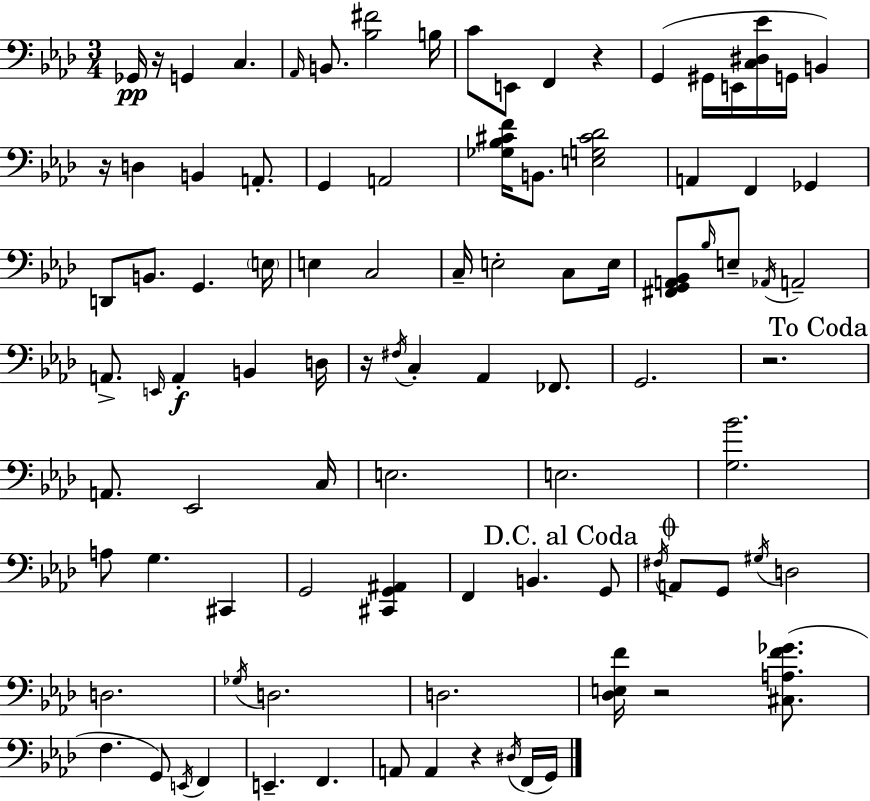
Gb2/s R/s G2/q C3/q. {Ab2/s} B2/e. [Bb3,F#4]/h B3/s C4/e E2/e F2/q R/q G2/q G#2/s E2/s [C3,D#3,Eb4]/s G2/s B2/q R/s D3/q B2/q A2/e. G2/q A2/h [Gb3,Bb3,C#4,F4]/s B2/e. [E3,G3,C#4,Db4]/h A2/q F2/q Gb2/q D2/e B2/e. G2/q. E3/s E3/q C3/h C3/s E3/h C3/e E3/s [F#2,G2,A2,Bb2]/e {Bb3/s} E3/e {Ab2/s} A2/h A2/e. {E2/s} A2/q B2/q D3/s R/s {F#3/s} C3/q Ab2/q Fb2/e. G2/h. R/h. A2/e. Eb2/h C3/s E3/h. E3/h. [G3,Bb4]/h. A3/e G3/q. C#2/q G2/h [C#2,G2,A#2]/q F2/q B2/q. G2/e {F#3/s} A2/e G2/e {G#3/s} D3/h D3/h. {Gb3/s} D3/h. D3/h. [Db3,E3,F4]/s R/h [C#3,A3,F4,Gb4]/e. F3/q. G2/e {E2/s} F2/q E2/q. F2/q. A2/e A2/q R/q {D#3/s} F2/s G2/s